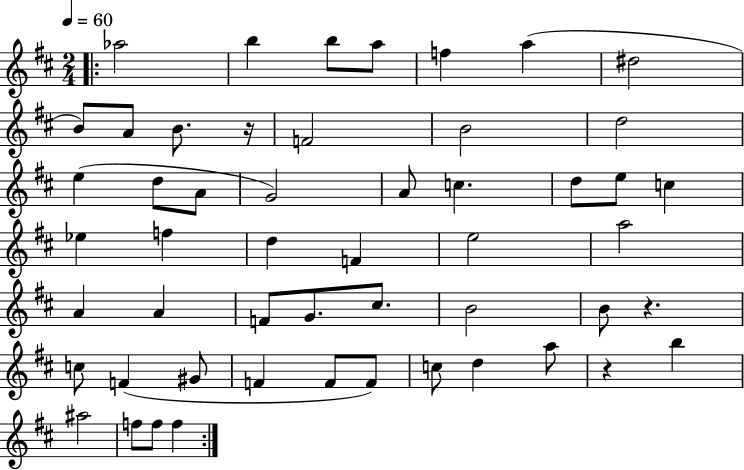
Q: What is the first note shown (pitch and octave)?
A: Ab5